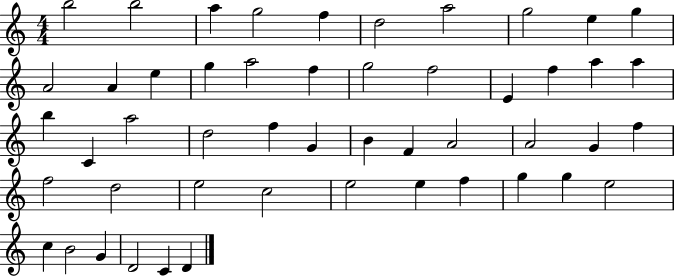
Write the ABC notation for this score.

X:1
T:
M:4/4
L:1/8
K:C
b4 b4 | a2 g4 f2 | d4 a4 | g4 e2 g2 |
A4 A2 e2 | g2 a4 f2 | g4 f4 | E2 f2 a2 a2 |
b2 C2 a4 | d4 f2 G2 | B2 F2 A4 | A4 G2 f2 |
f4 d4 | e4 c4 | e4 e2 f2 | g2 g2 e4 |
c2 B4 G2 | D4 C2 D2 |]